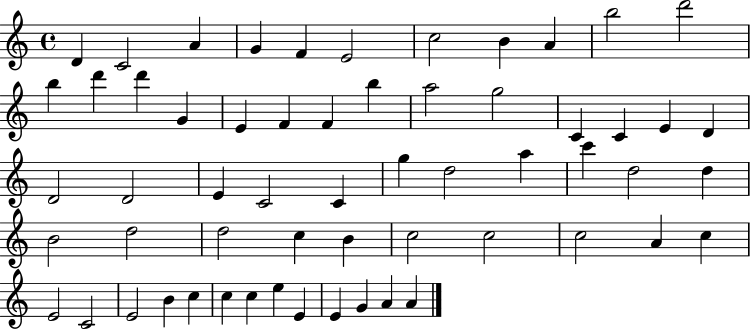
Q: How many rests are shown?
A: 0